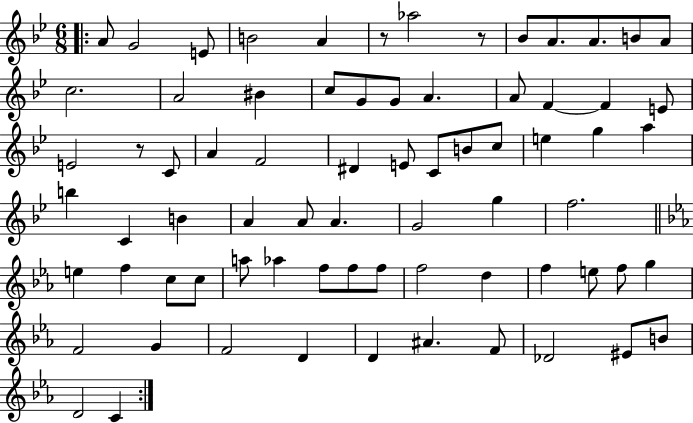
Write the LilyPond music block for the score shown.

{
  \clef treble
  \numericTimeSignature
  \time 6/8
  \key bes \major
  \repeat volta 2 { \bar ".|:" a'8 g'2 e'8 | b'2 a'4 | r8 aes''2 r8 | bes'8 a'8. a'8. b'8 a'8 | \break c''2. | a'2 bis'4 | c''8 g'8 g'8 a'4. | a'8 f'4~ f'4 e'8 | \break e'2 r8 c'8 | a'4 f'2 | dis'4 e'8 c'8 b'8 c''8 | e''4 g''4 a''4 | \break b''4 c'4 b'4 | a'4 a'8 a'4. | g'2 g''4 | f''2. | \break \bar "||" \break \key c \minor e''4 f''4 c''8 c''8 | a''8 aes''4 f''8 f''8 f''8 | f''2 d''4 | f''4 e''8 f''8 g''4 | \break f'2 g'4 | f'2 d'4 | d'4 ais'4. f'8 | des'2 eis'8 b'8 | \break d'2 c'4 | }
}